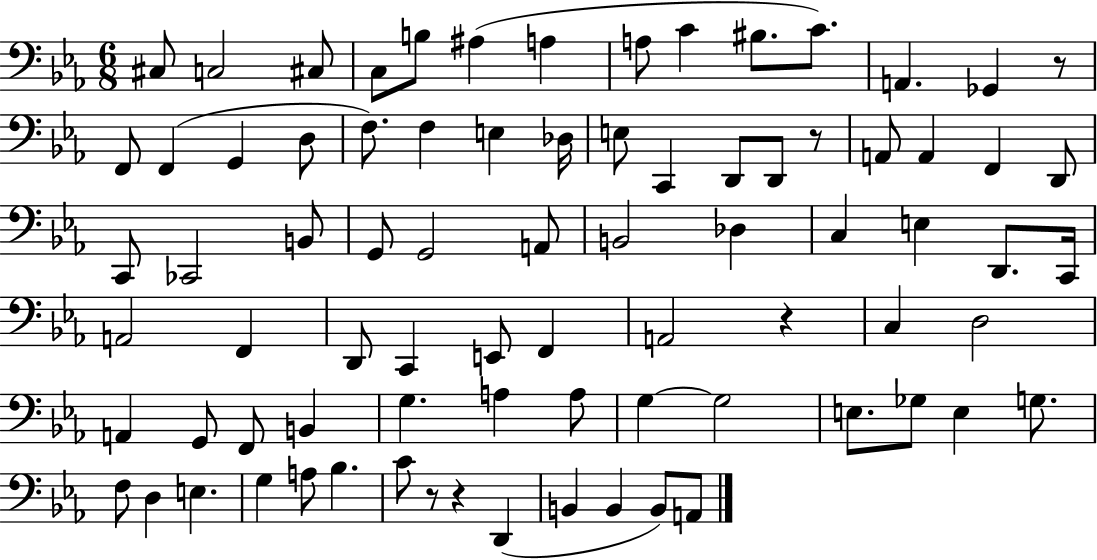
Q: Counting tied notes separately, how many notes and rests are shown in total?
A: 80